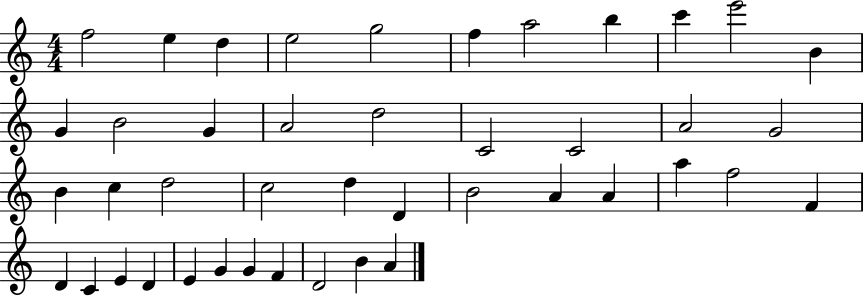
{
  \clef treble
  \numericTimeSignature
  \time 4/4
  \key c \major
  f''2 e''4 d''4 | e''2 g''2 | f''4 a''2 b''4 | c'''4 e'''2 b'4 | \break g'4 b'2 g'4 | a'2 d''2 | c'2 c'2 | a'2 g'2 | \break b'4 c''4 d''2 | c''2 d''4 d'4 | b'2 a'4 a'4 | a''4 f''2 f'4 | \break d'4 c'4 e'4 d'4 | e'4 g'4 g'4 f'4 | d'2 b'4 a'4 | \bar "|."
}